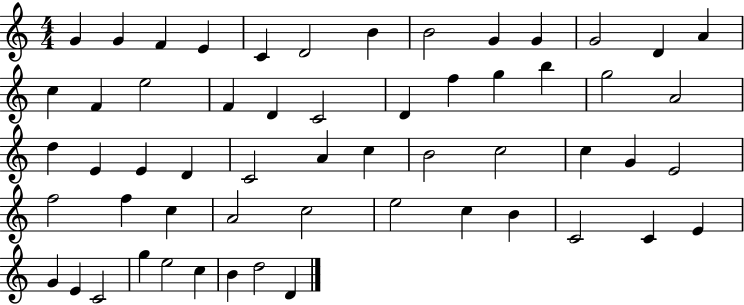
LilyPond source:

{
  \clef treble
  \numericTimeSignature
  \time 4/4
  \key c \major
  g'4 g'4 f'4 e'4 | c'4 d'2 b'4 | b'2 g'4 g'4 | g'2 d'4 a'4 | \break c''4 f'4 e''2 | f'4 d'4 c'2 | d'4 f''4 g''4 b''4 | g''2 a'2 | \break d''4 e'4 e'4 d'4 | c'2 a'4 c''4 | b'2 c''2 | c''4 g'4 e'2 | \break f''2 f''4 c''4 | a'2 c''2 | e''2 c''4 b'4 | c'2 c'4 e'4 | \break g'4 e'4 c'2 | g''4 e''2 c''4 | b'4 d''2 d'4 | \bar "|."
}